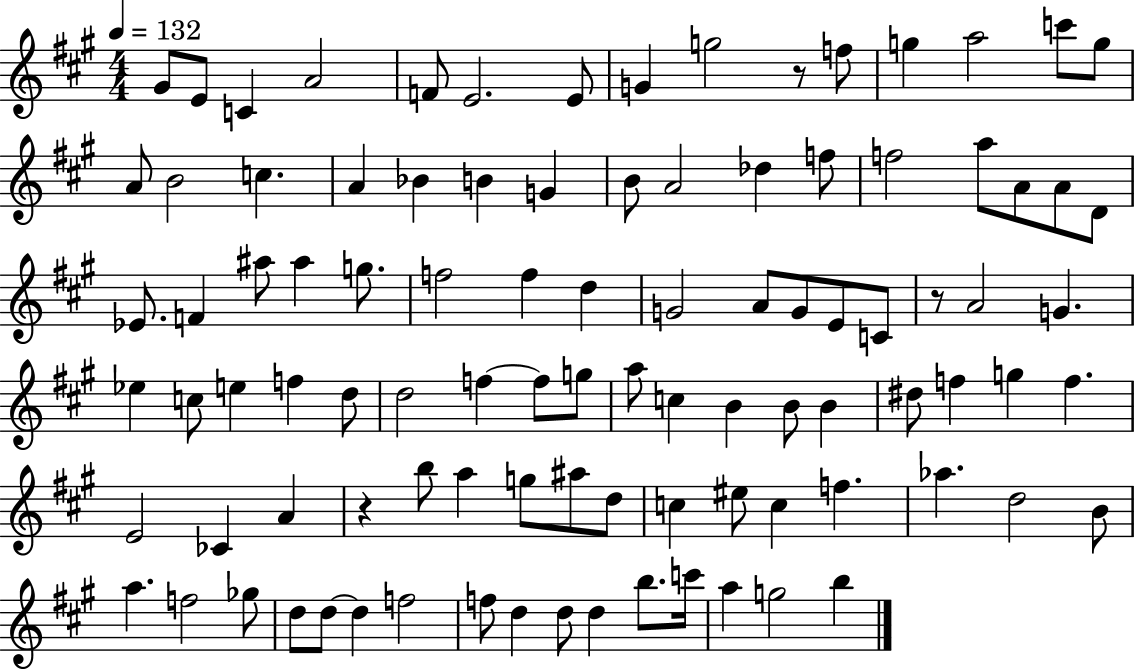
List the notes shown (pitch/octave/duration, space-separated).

G#4/e E4/e C4/q A4/h F4/e E4/h. E4/e G4/q G5/h R/e F5/e G5/q A5/h C6/e G5/e A4/e B4/h C5/q. A4/q Bb4/q B4/q G4/q B4/e A4/h Db5/q F5/e F5/h A5/e A4/e A4/e D4/e Eb4/e. F4/q A#5/e A#5/q G5/e. F5/h F5/q D5/q G4/h A4/e G4/e E4/e C4/e R/e A4/h G4/q. Eb5/q C5/e E5/q F5/q D5/e D5/h F5/q F5/e G5/e A5/e C5/q B4/q B4/e B4/q D#5/e F5/q G5/q F5/q. E4/h Cb4/q A4/q R/q B5/e A5/q G5/e A#5/e D5/e C5/q E#5/e C5/q F5/q. Ab5/q. D5/h B4/e A5/q. F5/h Gb5/e D5/e D5/e D5/q F5/h F5/e D5/q D5/e D5/q B5/e. C6/s A5/q G5/h B5/q